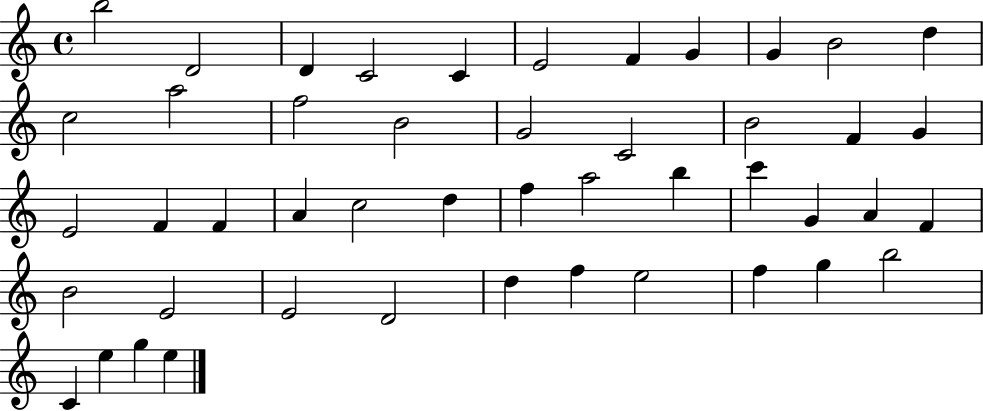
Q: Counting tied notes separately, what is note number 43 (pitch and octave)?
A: B5